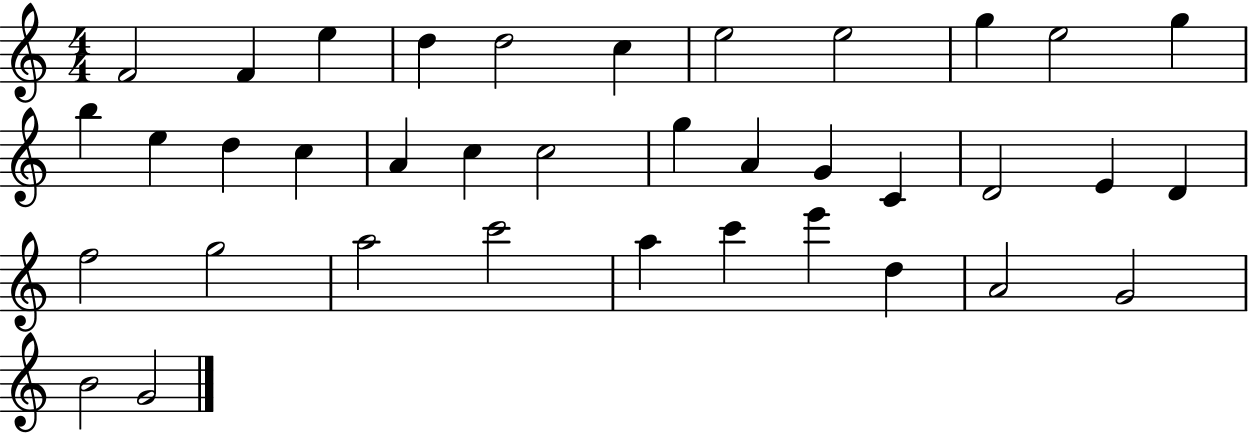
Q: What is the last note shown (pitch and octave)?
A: G4